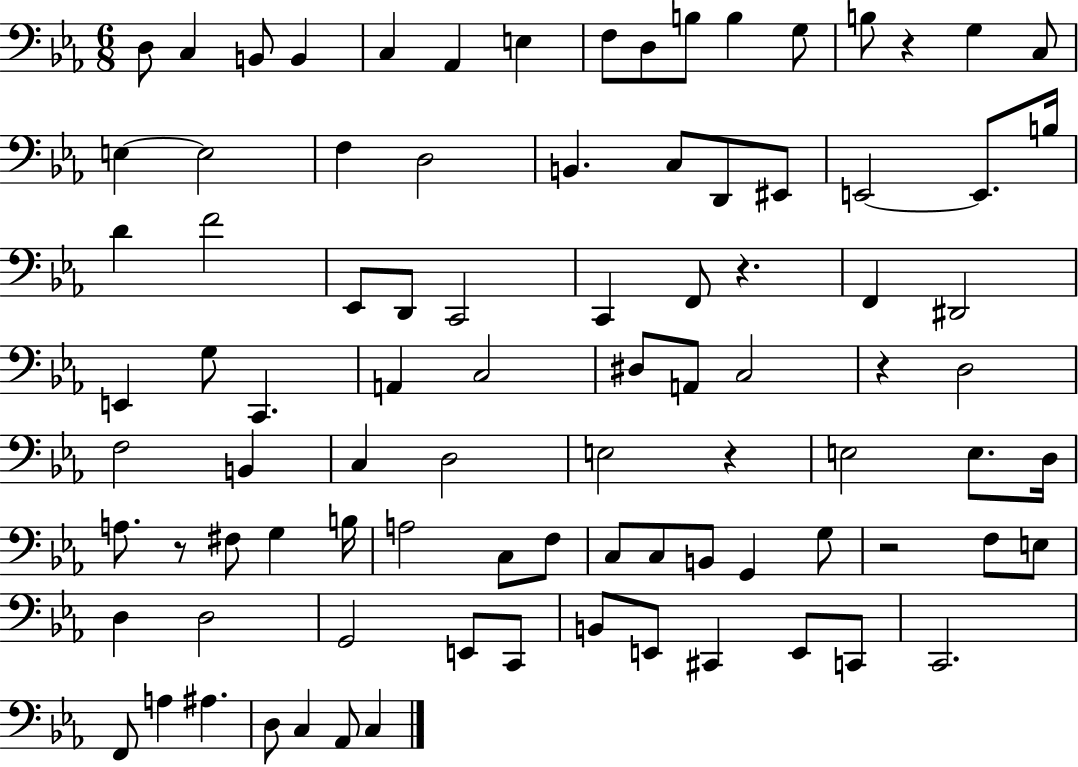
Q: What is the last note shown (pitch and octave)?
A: C3